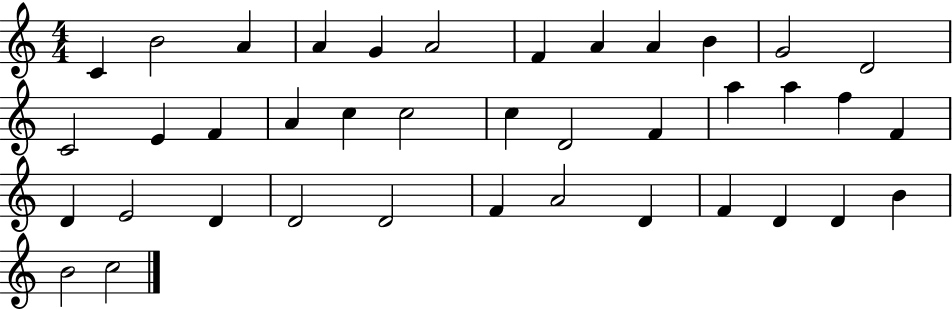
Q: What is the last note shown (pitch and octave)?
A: C5